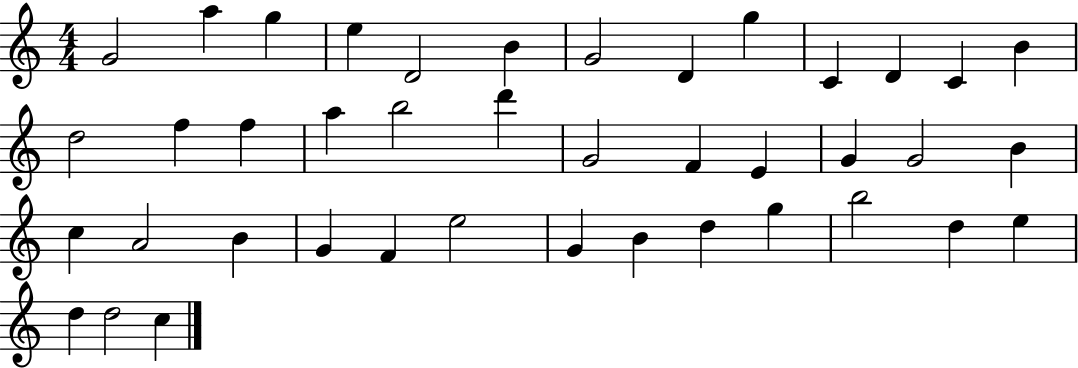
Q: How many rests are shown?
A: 0